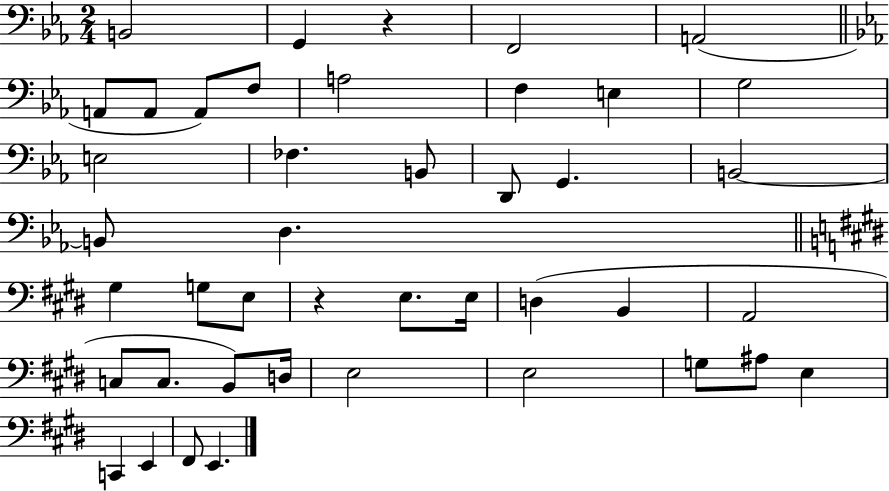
B2/h G2/q R/q F2/h A2/h A2/e A2/e A2/e F3/e A3/h F3/q E3/q G3/h E3/h Fb3/q. B2/e D2/e G2/q. B2/h B2/e D3/q. G#3/q G3/e E3/e R/q E3/e. E3/s D3/q B2/q A2/h C3/e C3/e. B2/e D3/s E3/h E3/h G3/e A#3/e E3/q C2/q E2/q F#2/e E2/q.